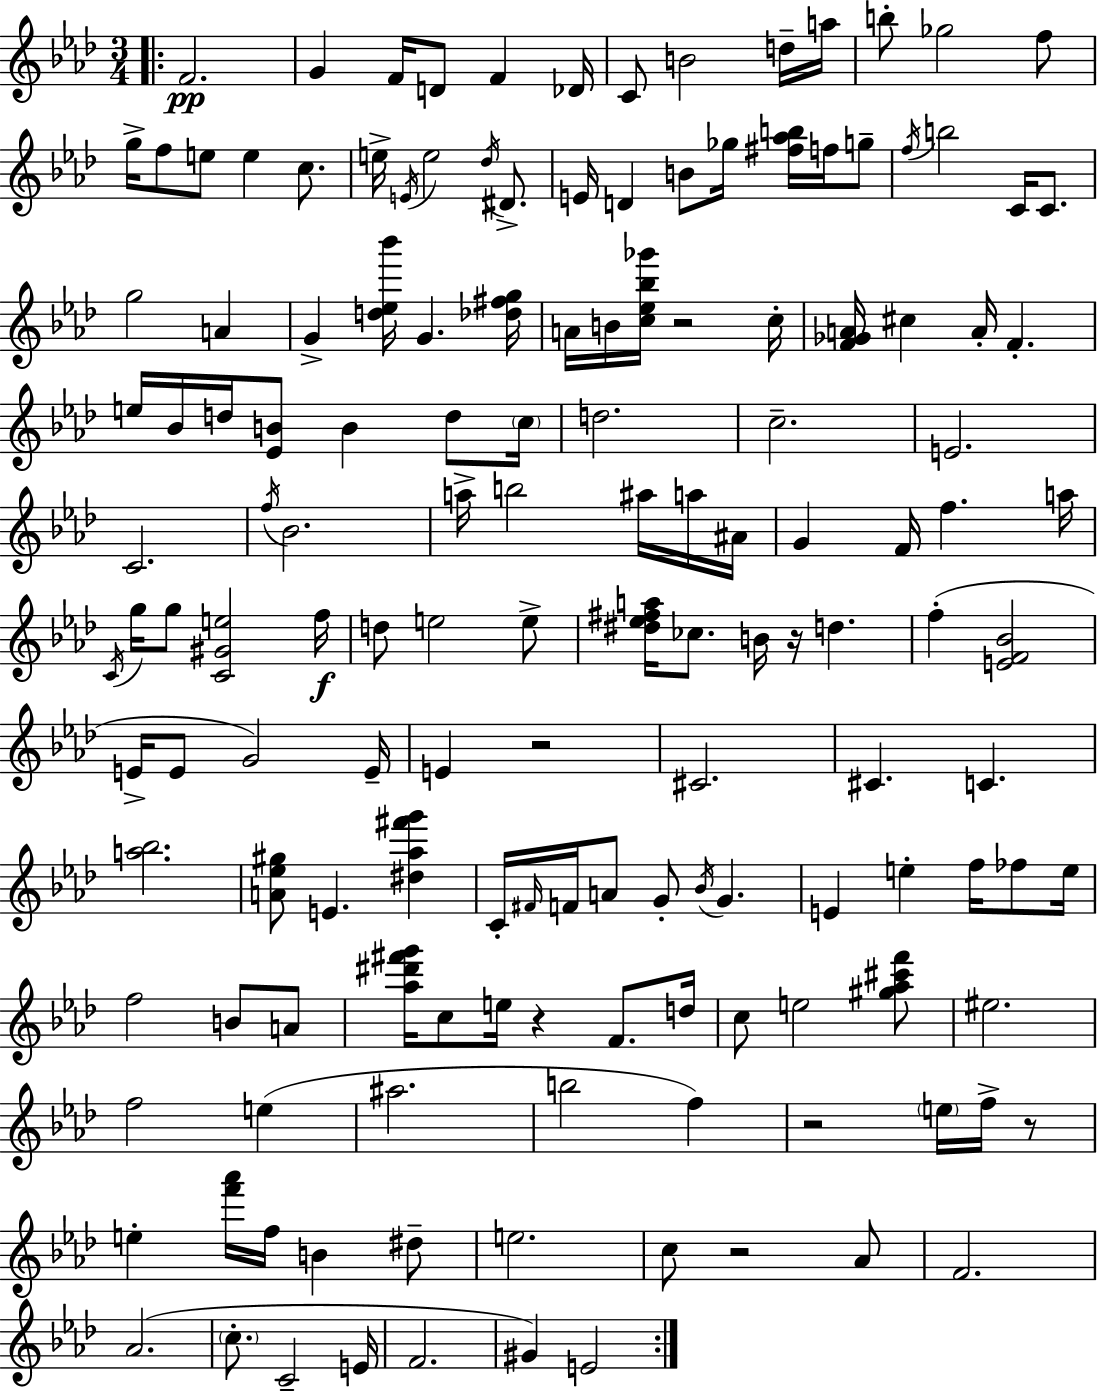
X:1
T:
M:3/4
L:1/8
K:Ab
|: !pp!F6 | G2 F/2 =D F2 _D/2 | C =B4 !tenuto!=d/2 =a/2 | .=b _g4 f |
!accent!g/2 f =e =e2 c3/2 | !accent!=e/2 {/=E/2} =e4 {/d/2} !accent!^D3/2 | =E/2 =D2 =B _g/2 [^fa=b]/2 =f/2 !tenuto!=g | {/f/2} =b4 C/2 C3/2 |
g4 =A2 | !accent!G2 [=deb']/2 G3 [_d^fg]/2 | =A/2 =B/2 [ce_b_g']/2 z4 .c/2 | [F_G=A]/2 ^c2 .=A/2 .F3 |
=e/2 B/2 =d/2 [_E=B] =B2 =d c/2 | =d6 | !tenuto!c6 | =E6 |
C6 | {/f/2} B6 | !accent!=a/2 =b4 ^a/2 =a/2 ^A/2 | G2 F/2 f3 =a/2 |
{/C/2} g/2 g [C^G=e]4 !f!f/2 | =d =e4 !accent!=e | [^de^f=a]/2 _c3/2 =B/2 z/2 =d3 | (.f2 [=EFB]4 |
!accent!=E/2 =E G4) !tenuto!=E/2 | =E2 z4 | ^C6 | ^C3 =C3 |
[=ab]6 | [=Ae^g] =E3 [^d_a^f'=g']2 | .C/2 {^F/2} =F/2 =A .G {/B/2} G3 | =E2 .=e2 f/2 _f =e/2 |
f4 =B =A | [a^d'^f'g']/2 c =e/2 z2 =F3/2 =d/2 | c =e4 [^ga^c'f'] | ^e6 |
f4 (=e2 | ^a6 | =b4 f2) | z4 =e/2 !accent!f/2 z |
.=e2 [f'a']/2 f/2 =B2 !tenuto!^d | =e6 | c z4 A | F6 |
(A6 | .c3/2 !tenuto!C4 =E/2 | F6 | ^G2) =E4 :|